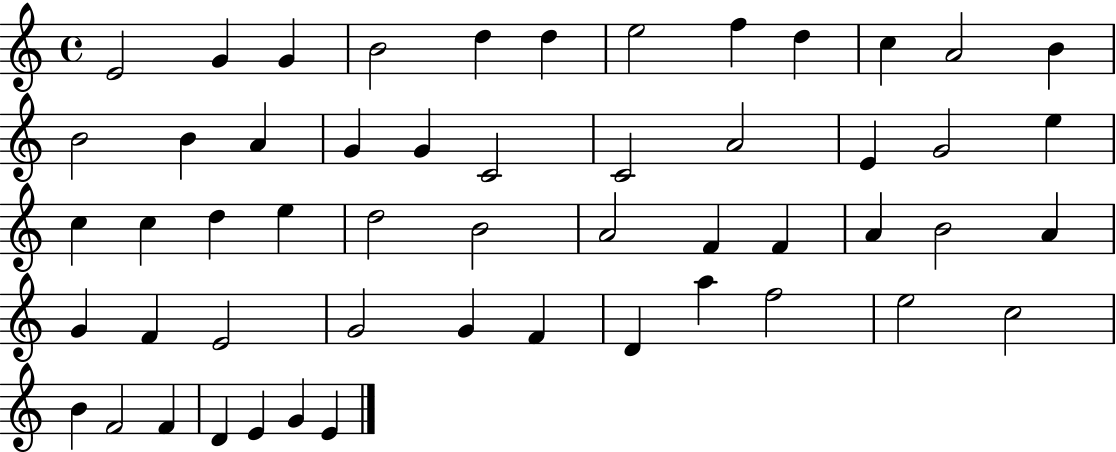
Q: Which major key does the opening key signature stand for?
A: C major